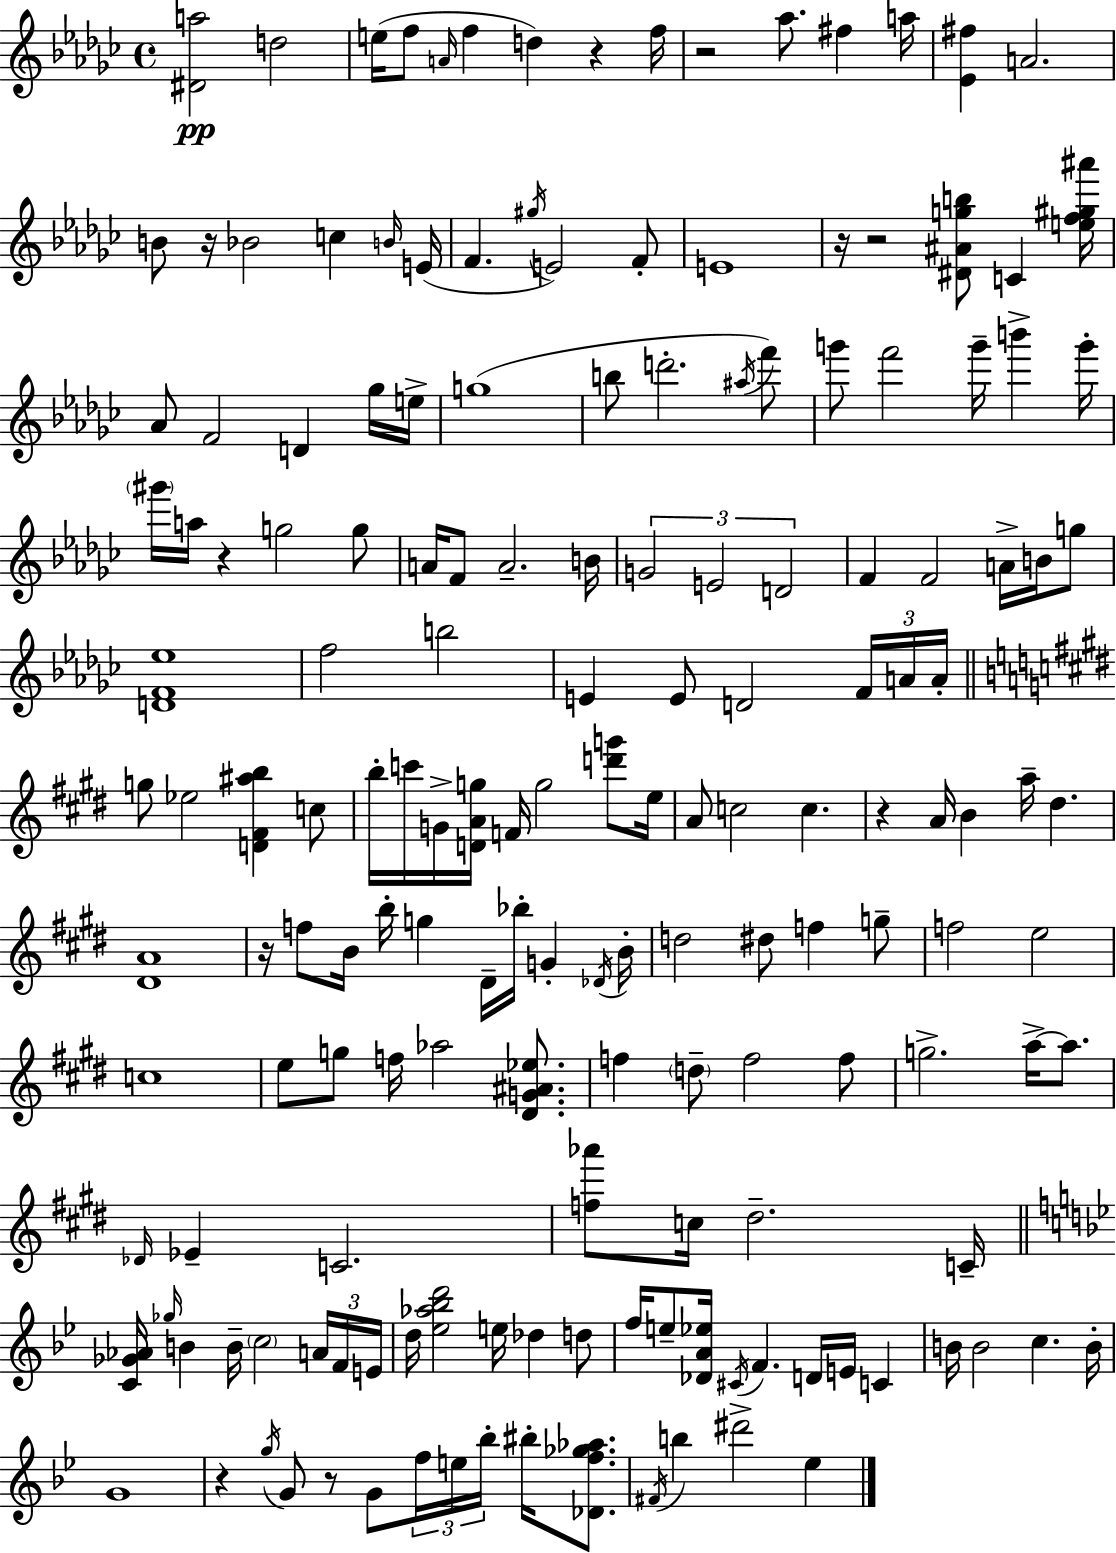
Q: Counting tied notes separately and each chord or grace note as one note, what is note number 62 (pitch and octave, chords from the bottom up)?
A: E4